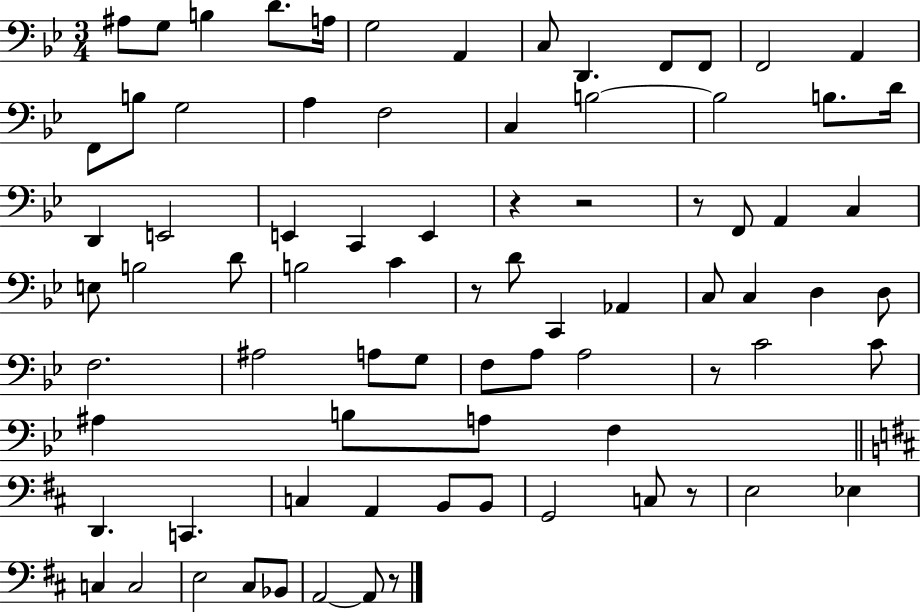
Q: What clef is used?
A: bass